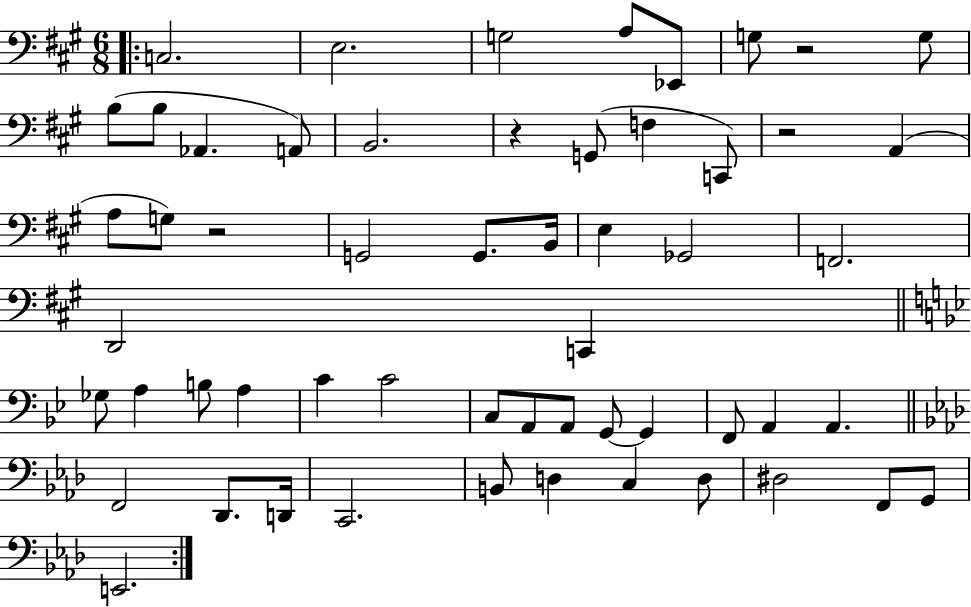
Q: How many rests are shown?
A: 4